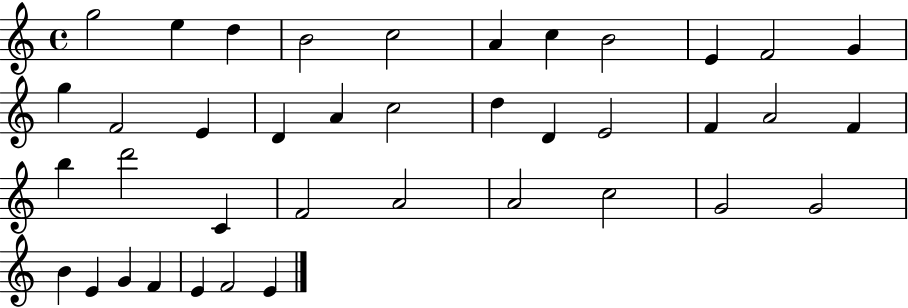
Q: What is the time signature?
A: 4/4